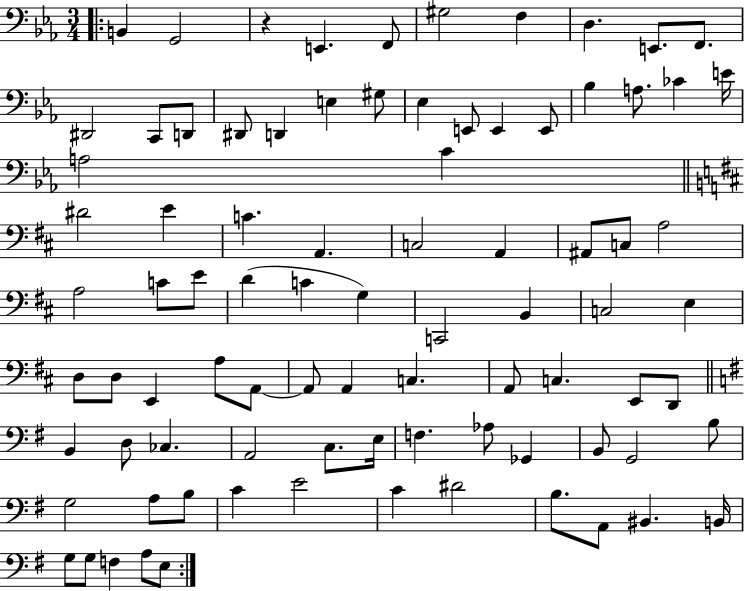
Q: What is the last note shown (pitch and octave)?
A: E3